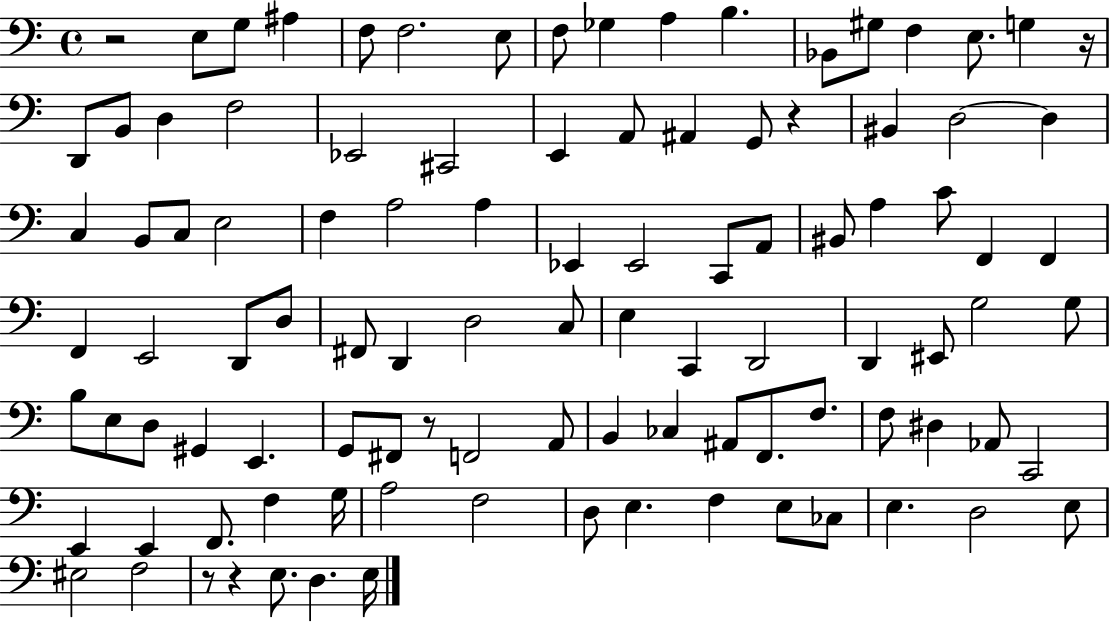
X:1
T:
M:C
L:1/8
K:C clef=bass
z4 E, G, ^A,2 | F, F,6 E, | F, _G,2 A,2 B,3 | _B,, ^G, F,2 E,3/2 =G,2 z/2 |
D,, B,, D,2 F,4 | _E,,4 ^C,,4 | E,,2 A,, ^A,,2 G,, z2 | ^B,,2 D,4- D,2 |
C,2 B,, C, E,4 | F,2 A,4 A,2 | _E,,2 _E,,4 C,, A,, | ^B,, A,2 C F,,2 F,,2 |
F,,2 E,,4 D,, D, | ^F,, D,,2 D,4 C, | E,2 C,,2 D,,4 | D,,2 ^E,, G,4 G, |
B, E, D, ^G,,2 E,,3 | G,, ^F,, z =F,,4 A,, | B,,2 _C,2 ^A,, F,,3/2 F,3/2 | F, ^D,2 _A,, C,,4 |
E,,2 E,,2 F,,3/2 F,2 G,/2 | A,4 F,4 | D, E,3 F,2 E, _C, | E,3 D,4 E, |
^E,4 F,4 | z z2 E,3/2 D,3 E,/2 |]